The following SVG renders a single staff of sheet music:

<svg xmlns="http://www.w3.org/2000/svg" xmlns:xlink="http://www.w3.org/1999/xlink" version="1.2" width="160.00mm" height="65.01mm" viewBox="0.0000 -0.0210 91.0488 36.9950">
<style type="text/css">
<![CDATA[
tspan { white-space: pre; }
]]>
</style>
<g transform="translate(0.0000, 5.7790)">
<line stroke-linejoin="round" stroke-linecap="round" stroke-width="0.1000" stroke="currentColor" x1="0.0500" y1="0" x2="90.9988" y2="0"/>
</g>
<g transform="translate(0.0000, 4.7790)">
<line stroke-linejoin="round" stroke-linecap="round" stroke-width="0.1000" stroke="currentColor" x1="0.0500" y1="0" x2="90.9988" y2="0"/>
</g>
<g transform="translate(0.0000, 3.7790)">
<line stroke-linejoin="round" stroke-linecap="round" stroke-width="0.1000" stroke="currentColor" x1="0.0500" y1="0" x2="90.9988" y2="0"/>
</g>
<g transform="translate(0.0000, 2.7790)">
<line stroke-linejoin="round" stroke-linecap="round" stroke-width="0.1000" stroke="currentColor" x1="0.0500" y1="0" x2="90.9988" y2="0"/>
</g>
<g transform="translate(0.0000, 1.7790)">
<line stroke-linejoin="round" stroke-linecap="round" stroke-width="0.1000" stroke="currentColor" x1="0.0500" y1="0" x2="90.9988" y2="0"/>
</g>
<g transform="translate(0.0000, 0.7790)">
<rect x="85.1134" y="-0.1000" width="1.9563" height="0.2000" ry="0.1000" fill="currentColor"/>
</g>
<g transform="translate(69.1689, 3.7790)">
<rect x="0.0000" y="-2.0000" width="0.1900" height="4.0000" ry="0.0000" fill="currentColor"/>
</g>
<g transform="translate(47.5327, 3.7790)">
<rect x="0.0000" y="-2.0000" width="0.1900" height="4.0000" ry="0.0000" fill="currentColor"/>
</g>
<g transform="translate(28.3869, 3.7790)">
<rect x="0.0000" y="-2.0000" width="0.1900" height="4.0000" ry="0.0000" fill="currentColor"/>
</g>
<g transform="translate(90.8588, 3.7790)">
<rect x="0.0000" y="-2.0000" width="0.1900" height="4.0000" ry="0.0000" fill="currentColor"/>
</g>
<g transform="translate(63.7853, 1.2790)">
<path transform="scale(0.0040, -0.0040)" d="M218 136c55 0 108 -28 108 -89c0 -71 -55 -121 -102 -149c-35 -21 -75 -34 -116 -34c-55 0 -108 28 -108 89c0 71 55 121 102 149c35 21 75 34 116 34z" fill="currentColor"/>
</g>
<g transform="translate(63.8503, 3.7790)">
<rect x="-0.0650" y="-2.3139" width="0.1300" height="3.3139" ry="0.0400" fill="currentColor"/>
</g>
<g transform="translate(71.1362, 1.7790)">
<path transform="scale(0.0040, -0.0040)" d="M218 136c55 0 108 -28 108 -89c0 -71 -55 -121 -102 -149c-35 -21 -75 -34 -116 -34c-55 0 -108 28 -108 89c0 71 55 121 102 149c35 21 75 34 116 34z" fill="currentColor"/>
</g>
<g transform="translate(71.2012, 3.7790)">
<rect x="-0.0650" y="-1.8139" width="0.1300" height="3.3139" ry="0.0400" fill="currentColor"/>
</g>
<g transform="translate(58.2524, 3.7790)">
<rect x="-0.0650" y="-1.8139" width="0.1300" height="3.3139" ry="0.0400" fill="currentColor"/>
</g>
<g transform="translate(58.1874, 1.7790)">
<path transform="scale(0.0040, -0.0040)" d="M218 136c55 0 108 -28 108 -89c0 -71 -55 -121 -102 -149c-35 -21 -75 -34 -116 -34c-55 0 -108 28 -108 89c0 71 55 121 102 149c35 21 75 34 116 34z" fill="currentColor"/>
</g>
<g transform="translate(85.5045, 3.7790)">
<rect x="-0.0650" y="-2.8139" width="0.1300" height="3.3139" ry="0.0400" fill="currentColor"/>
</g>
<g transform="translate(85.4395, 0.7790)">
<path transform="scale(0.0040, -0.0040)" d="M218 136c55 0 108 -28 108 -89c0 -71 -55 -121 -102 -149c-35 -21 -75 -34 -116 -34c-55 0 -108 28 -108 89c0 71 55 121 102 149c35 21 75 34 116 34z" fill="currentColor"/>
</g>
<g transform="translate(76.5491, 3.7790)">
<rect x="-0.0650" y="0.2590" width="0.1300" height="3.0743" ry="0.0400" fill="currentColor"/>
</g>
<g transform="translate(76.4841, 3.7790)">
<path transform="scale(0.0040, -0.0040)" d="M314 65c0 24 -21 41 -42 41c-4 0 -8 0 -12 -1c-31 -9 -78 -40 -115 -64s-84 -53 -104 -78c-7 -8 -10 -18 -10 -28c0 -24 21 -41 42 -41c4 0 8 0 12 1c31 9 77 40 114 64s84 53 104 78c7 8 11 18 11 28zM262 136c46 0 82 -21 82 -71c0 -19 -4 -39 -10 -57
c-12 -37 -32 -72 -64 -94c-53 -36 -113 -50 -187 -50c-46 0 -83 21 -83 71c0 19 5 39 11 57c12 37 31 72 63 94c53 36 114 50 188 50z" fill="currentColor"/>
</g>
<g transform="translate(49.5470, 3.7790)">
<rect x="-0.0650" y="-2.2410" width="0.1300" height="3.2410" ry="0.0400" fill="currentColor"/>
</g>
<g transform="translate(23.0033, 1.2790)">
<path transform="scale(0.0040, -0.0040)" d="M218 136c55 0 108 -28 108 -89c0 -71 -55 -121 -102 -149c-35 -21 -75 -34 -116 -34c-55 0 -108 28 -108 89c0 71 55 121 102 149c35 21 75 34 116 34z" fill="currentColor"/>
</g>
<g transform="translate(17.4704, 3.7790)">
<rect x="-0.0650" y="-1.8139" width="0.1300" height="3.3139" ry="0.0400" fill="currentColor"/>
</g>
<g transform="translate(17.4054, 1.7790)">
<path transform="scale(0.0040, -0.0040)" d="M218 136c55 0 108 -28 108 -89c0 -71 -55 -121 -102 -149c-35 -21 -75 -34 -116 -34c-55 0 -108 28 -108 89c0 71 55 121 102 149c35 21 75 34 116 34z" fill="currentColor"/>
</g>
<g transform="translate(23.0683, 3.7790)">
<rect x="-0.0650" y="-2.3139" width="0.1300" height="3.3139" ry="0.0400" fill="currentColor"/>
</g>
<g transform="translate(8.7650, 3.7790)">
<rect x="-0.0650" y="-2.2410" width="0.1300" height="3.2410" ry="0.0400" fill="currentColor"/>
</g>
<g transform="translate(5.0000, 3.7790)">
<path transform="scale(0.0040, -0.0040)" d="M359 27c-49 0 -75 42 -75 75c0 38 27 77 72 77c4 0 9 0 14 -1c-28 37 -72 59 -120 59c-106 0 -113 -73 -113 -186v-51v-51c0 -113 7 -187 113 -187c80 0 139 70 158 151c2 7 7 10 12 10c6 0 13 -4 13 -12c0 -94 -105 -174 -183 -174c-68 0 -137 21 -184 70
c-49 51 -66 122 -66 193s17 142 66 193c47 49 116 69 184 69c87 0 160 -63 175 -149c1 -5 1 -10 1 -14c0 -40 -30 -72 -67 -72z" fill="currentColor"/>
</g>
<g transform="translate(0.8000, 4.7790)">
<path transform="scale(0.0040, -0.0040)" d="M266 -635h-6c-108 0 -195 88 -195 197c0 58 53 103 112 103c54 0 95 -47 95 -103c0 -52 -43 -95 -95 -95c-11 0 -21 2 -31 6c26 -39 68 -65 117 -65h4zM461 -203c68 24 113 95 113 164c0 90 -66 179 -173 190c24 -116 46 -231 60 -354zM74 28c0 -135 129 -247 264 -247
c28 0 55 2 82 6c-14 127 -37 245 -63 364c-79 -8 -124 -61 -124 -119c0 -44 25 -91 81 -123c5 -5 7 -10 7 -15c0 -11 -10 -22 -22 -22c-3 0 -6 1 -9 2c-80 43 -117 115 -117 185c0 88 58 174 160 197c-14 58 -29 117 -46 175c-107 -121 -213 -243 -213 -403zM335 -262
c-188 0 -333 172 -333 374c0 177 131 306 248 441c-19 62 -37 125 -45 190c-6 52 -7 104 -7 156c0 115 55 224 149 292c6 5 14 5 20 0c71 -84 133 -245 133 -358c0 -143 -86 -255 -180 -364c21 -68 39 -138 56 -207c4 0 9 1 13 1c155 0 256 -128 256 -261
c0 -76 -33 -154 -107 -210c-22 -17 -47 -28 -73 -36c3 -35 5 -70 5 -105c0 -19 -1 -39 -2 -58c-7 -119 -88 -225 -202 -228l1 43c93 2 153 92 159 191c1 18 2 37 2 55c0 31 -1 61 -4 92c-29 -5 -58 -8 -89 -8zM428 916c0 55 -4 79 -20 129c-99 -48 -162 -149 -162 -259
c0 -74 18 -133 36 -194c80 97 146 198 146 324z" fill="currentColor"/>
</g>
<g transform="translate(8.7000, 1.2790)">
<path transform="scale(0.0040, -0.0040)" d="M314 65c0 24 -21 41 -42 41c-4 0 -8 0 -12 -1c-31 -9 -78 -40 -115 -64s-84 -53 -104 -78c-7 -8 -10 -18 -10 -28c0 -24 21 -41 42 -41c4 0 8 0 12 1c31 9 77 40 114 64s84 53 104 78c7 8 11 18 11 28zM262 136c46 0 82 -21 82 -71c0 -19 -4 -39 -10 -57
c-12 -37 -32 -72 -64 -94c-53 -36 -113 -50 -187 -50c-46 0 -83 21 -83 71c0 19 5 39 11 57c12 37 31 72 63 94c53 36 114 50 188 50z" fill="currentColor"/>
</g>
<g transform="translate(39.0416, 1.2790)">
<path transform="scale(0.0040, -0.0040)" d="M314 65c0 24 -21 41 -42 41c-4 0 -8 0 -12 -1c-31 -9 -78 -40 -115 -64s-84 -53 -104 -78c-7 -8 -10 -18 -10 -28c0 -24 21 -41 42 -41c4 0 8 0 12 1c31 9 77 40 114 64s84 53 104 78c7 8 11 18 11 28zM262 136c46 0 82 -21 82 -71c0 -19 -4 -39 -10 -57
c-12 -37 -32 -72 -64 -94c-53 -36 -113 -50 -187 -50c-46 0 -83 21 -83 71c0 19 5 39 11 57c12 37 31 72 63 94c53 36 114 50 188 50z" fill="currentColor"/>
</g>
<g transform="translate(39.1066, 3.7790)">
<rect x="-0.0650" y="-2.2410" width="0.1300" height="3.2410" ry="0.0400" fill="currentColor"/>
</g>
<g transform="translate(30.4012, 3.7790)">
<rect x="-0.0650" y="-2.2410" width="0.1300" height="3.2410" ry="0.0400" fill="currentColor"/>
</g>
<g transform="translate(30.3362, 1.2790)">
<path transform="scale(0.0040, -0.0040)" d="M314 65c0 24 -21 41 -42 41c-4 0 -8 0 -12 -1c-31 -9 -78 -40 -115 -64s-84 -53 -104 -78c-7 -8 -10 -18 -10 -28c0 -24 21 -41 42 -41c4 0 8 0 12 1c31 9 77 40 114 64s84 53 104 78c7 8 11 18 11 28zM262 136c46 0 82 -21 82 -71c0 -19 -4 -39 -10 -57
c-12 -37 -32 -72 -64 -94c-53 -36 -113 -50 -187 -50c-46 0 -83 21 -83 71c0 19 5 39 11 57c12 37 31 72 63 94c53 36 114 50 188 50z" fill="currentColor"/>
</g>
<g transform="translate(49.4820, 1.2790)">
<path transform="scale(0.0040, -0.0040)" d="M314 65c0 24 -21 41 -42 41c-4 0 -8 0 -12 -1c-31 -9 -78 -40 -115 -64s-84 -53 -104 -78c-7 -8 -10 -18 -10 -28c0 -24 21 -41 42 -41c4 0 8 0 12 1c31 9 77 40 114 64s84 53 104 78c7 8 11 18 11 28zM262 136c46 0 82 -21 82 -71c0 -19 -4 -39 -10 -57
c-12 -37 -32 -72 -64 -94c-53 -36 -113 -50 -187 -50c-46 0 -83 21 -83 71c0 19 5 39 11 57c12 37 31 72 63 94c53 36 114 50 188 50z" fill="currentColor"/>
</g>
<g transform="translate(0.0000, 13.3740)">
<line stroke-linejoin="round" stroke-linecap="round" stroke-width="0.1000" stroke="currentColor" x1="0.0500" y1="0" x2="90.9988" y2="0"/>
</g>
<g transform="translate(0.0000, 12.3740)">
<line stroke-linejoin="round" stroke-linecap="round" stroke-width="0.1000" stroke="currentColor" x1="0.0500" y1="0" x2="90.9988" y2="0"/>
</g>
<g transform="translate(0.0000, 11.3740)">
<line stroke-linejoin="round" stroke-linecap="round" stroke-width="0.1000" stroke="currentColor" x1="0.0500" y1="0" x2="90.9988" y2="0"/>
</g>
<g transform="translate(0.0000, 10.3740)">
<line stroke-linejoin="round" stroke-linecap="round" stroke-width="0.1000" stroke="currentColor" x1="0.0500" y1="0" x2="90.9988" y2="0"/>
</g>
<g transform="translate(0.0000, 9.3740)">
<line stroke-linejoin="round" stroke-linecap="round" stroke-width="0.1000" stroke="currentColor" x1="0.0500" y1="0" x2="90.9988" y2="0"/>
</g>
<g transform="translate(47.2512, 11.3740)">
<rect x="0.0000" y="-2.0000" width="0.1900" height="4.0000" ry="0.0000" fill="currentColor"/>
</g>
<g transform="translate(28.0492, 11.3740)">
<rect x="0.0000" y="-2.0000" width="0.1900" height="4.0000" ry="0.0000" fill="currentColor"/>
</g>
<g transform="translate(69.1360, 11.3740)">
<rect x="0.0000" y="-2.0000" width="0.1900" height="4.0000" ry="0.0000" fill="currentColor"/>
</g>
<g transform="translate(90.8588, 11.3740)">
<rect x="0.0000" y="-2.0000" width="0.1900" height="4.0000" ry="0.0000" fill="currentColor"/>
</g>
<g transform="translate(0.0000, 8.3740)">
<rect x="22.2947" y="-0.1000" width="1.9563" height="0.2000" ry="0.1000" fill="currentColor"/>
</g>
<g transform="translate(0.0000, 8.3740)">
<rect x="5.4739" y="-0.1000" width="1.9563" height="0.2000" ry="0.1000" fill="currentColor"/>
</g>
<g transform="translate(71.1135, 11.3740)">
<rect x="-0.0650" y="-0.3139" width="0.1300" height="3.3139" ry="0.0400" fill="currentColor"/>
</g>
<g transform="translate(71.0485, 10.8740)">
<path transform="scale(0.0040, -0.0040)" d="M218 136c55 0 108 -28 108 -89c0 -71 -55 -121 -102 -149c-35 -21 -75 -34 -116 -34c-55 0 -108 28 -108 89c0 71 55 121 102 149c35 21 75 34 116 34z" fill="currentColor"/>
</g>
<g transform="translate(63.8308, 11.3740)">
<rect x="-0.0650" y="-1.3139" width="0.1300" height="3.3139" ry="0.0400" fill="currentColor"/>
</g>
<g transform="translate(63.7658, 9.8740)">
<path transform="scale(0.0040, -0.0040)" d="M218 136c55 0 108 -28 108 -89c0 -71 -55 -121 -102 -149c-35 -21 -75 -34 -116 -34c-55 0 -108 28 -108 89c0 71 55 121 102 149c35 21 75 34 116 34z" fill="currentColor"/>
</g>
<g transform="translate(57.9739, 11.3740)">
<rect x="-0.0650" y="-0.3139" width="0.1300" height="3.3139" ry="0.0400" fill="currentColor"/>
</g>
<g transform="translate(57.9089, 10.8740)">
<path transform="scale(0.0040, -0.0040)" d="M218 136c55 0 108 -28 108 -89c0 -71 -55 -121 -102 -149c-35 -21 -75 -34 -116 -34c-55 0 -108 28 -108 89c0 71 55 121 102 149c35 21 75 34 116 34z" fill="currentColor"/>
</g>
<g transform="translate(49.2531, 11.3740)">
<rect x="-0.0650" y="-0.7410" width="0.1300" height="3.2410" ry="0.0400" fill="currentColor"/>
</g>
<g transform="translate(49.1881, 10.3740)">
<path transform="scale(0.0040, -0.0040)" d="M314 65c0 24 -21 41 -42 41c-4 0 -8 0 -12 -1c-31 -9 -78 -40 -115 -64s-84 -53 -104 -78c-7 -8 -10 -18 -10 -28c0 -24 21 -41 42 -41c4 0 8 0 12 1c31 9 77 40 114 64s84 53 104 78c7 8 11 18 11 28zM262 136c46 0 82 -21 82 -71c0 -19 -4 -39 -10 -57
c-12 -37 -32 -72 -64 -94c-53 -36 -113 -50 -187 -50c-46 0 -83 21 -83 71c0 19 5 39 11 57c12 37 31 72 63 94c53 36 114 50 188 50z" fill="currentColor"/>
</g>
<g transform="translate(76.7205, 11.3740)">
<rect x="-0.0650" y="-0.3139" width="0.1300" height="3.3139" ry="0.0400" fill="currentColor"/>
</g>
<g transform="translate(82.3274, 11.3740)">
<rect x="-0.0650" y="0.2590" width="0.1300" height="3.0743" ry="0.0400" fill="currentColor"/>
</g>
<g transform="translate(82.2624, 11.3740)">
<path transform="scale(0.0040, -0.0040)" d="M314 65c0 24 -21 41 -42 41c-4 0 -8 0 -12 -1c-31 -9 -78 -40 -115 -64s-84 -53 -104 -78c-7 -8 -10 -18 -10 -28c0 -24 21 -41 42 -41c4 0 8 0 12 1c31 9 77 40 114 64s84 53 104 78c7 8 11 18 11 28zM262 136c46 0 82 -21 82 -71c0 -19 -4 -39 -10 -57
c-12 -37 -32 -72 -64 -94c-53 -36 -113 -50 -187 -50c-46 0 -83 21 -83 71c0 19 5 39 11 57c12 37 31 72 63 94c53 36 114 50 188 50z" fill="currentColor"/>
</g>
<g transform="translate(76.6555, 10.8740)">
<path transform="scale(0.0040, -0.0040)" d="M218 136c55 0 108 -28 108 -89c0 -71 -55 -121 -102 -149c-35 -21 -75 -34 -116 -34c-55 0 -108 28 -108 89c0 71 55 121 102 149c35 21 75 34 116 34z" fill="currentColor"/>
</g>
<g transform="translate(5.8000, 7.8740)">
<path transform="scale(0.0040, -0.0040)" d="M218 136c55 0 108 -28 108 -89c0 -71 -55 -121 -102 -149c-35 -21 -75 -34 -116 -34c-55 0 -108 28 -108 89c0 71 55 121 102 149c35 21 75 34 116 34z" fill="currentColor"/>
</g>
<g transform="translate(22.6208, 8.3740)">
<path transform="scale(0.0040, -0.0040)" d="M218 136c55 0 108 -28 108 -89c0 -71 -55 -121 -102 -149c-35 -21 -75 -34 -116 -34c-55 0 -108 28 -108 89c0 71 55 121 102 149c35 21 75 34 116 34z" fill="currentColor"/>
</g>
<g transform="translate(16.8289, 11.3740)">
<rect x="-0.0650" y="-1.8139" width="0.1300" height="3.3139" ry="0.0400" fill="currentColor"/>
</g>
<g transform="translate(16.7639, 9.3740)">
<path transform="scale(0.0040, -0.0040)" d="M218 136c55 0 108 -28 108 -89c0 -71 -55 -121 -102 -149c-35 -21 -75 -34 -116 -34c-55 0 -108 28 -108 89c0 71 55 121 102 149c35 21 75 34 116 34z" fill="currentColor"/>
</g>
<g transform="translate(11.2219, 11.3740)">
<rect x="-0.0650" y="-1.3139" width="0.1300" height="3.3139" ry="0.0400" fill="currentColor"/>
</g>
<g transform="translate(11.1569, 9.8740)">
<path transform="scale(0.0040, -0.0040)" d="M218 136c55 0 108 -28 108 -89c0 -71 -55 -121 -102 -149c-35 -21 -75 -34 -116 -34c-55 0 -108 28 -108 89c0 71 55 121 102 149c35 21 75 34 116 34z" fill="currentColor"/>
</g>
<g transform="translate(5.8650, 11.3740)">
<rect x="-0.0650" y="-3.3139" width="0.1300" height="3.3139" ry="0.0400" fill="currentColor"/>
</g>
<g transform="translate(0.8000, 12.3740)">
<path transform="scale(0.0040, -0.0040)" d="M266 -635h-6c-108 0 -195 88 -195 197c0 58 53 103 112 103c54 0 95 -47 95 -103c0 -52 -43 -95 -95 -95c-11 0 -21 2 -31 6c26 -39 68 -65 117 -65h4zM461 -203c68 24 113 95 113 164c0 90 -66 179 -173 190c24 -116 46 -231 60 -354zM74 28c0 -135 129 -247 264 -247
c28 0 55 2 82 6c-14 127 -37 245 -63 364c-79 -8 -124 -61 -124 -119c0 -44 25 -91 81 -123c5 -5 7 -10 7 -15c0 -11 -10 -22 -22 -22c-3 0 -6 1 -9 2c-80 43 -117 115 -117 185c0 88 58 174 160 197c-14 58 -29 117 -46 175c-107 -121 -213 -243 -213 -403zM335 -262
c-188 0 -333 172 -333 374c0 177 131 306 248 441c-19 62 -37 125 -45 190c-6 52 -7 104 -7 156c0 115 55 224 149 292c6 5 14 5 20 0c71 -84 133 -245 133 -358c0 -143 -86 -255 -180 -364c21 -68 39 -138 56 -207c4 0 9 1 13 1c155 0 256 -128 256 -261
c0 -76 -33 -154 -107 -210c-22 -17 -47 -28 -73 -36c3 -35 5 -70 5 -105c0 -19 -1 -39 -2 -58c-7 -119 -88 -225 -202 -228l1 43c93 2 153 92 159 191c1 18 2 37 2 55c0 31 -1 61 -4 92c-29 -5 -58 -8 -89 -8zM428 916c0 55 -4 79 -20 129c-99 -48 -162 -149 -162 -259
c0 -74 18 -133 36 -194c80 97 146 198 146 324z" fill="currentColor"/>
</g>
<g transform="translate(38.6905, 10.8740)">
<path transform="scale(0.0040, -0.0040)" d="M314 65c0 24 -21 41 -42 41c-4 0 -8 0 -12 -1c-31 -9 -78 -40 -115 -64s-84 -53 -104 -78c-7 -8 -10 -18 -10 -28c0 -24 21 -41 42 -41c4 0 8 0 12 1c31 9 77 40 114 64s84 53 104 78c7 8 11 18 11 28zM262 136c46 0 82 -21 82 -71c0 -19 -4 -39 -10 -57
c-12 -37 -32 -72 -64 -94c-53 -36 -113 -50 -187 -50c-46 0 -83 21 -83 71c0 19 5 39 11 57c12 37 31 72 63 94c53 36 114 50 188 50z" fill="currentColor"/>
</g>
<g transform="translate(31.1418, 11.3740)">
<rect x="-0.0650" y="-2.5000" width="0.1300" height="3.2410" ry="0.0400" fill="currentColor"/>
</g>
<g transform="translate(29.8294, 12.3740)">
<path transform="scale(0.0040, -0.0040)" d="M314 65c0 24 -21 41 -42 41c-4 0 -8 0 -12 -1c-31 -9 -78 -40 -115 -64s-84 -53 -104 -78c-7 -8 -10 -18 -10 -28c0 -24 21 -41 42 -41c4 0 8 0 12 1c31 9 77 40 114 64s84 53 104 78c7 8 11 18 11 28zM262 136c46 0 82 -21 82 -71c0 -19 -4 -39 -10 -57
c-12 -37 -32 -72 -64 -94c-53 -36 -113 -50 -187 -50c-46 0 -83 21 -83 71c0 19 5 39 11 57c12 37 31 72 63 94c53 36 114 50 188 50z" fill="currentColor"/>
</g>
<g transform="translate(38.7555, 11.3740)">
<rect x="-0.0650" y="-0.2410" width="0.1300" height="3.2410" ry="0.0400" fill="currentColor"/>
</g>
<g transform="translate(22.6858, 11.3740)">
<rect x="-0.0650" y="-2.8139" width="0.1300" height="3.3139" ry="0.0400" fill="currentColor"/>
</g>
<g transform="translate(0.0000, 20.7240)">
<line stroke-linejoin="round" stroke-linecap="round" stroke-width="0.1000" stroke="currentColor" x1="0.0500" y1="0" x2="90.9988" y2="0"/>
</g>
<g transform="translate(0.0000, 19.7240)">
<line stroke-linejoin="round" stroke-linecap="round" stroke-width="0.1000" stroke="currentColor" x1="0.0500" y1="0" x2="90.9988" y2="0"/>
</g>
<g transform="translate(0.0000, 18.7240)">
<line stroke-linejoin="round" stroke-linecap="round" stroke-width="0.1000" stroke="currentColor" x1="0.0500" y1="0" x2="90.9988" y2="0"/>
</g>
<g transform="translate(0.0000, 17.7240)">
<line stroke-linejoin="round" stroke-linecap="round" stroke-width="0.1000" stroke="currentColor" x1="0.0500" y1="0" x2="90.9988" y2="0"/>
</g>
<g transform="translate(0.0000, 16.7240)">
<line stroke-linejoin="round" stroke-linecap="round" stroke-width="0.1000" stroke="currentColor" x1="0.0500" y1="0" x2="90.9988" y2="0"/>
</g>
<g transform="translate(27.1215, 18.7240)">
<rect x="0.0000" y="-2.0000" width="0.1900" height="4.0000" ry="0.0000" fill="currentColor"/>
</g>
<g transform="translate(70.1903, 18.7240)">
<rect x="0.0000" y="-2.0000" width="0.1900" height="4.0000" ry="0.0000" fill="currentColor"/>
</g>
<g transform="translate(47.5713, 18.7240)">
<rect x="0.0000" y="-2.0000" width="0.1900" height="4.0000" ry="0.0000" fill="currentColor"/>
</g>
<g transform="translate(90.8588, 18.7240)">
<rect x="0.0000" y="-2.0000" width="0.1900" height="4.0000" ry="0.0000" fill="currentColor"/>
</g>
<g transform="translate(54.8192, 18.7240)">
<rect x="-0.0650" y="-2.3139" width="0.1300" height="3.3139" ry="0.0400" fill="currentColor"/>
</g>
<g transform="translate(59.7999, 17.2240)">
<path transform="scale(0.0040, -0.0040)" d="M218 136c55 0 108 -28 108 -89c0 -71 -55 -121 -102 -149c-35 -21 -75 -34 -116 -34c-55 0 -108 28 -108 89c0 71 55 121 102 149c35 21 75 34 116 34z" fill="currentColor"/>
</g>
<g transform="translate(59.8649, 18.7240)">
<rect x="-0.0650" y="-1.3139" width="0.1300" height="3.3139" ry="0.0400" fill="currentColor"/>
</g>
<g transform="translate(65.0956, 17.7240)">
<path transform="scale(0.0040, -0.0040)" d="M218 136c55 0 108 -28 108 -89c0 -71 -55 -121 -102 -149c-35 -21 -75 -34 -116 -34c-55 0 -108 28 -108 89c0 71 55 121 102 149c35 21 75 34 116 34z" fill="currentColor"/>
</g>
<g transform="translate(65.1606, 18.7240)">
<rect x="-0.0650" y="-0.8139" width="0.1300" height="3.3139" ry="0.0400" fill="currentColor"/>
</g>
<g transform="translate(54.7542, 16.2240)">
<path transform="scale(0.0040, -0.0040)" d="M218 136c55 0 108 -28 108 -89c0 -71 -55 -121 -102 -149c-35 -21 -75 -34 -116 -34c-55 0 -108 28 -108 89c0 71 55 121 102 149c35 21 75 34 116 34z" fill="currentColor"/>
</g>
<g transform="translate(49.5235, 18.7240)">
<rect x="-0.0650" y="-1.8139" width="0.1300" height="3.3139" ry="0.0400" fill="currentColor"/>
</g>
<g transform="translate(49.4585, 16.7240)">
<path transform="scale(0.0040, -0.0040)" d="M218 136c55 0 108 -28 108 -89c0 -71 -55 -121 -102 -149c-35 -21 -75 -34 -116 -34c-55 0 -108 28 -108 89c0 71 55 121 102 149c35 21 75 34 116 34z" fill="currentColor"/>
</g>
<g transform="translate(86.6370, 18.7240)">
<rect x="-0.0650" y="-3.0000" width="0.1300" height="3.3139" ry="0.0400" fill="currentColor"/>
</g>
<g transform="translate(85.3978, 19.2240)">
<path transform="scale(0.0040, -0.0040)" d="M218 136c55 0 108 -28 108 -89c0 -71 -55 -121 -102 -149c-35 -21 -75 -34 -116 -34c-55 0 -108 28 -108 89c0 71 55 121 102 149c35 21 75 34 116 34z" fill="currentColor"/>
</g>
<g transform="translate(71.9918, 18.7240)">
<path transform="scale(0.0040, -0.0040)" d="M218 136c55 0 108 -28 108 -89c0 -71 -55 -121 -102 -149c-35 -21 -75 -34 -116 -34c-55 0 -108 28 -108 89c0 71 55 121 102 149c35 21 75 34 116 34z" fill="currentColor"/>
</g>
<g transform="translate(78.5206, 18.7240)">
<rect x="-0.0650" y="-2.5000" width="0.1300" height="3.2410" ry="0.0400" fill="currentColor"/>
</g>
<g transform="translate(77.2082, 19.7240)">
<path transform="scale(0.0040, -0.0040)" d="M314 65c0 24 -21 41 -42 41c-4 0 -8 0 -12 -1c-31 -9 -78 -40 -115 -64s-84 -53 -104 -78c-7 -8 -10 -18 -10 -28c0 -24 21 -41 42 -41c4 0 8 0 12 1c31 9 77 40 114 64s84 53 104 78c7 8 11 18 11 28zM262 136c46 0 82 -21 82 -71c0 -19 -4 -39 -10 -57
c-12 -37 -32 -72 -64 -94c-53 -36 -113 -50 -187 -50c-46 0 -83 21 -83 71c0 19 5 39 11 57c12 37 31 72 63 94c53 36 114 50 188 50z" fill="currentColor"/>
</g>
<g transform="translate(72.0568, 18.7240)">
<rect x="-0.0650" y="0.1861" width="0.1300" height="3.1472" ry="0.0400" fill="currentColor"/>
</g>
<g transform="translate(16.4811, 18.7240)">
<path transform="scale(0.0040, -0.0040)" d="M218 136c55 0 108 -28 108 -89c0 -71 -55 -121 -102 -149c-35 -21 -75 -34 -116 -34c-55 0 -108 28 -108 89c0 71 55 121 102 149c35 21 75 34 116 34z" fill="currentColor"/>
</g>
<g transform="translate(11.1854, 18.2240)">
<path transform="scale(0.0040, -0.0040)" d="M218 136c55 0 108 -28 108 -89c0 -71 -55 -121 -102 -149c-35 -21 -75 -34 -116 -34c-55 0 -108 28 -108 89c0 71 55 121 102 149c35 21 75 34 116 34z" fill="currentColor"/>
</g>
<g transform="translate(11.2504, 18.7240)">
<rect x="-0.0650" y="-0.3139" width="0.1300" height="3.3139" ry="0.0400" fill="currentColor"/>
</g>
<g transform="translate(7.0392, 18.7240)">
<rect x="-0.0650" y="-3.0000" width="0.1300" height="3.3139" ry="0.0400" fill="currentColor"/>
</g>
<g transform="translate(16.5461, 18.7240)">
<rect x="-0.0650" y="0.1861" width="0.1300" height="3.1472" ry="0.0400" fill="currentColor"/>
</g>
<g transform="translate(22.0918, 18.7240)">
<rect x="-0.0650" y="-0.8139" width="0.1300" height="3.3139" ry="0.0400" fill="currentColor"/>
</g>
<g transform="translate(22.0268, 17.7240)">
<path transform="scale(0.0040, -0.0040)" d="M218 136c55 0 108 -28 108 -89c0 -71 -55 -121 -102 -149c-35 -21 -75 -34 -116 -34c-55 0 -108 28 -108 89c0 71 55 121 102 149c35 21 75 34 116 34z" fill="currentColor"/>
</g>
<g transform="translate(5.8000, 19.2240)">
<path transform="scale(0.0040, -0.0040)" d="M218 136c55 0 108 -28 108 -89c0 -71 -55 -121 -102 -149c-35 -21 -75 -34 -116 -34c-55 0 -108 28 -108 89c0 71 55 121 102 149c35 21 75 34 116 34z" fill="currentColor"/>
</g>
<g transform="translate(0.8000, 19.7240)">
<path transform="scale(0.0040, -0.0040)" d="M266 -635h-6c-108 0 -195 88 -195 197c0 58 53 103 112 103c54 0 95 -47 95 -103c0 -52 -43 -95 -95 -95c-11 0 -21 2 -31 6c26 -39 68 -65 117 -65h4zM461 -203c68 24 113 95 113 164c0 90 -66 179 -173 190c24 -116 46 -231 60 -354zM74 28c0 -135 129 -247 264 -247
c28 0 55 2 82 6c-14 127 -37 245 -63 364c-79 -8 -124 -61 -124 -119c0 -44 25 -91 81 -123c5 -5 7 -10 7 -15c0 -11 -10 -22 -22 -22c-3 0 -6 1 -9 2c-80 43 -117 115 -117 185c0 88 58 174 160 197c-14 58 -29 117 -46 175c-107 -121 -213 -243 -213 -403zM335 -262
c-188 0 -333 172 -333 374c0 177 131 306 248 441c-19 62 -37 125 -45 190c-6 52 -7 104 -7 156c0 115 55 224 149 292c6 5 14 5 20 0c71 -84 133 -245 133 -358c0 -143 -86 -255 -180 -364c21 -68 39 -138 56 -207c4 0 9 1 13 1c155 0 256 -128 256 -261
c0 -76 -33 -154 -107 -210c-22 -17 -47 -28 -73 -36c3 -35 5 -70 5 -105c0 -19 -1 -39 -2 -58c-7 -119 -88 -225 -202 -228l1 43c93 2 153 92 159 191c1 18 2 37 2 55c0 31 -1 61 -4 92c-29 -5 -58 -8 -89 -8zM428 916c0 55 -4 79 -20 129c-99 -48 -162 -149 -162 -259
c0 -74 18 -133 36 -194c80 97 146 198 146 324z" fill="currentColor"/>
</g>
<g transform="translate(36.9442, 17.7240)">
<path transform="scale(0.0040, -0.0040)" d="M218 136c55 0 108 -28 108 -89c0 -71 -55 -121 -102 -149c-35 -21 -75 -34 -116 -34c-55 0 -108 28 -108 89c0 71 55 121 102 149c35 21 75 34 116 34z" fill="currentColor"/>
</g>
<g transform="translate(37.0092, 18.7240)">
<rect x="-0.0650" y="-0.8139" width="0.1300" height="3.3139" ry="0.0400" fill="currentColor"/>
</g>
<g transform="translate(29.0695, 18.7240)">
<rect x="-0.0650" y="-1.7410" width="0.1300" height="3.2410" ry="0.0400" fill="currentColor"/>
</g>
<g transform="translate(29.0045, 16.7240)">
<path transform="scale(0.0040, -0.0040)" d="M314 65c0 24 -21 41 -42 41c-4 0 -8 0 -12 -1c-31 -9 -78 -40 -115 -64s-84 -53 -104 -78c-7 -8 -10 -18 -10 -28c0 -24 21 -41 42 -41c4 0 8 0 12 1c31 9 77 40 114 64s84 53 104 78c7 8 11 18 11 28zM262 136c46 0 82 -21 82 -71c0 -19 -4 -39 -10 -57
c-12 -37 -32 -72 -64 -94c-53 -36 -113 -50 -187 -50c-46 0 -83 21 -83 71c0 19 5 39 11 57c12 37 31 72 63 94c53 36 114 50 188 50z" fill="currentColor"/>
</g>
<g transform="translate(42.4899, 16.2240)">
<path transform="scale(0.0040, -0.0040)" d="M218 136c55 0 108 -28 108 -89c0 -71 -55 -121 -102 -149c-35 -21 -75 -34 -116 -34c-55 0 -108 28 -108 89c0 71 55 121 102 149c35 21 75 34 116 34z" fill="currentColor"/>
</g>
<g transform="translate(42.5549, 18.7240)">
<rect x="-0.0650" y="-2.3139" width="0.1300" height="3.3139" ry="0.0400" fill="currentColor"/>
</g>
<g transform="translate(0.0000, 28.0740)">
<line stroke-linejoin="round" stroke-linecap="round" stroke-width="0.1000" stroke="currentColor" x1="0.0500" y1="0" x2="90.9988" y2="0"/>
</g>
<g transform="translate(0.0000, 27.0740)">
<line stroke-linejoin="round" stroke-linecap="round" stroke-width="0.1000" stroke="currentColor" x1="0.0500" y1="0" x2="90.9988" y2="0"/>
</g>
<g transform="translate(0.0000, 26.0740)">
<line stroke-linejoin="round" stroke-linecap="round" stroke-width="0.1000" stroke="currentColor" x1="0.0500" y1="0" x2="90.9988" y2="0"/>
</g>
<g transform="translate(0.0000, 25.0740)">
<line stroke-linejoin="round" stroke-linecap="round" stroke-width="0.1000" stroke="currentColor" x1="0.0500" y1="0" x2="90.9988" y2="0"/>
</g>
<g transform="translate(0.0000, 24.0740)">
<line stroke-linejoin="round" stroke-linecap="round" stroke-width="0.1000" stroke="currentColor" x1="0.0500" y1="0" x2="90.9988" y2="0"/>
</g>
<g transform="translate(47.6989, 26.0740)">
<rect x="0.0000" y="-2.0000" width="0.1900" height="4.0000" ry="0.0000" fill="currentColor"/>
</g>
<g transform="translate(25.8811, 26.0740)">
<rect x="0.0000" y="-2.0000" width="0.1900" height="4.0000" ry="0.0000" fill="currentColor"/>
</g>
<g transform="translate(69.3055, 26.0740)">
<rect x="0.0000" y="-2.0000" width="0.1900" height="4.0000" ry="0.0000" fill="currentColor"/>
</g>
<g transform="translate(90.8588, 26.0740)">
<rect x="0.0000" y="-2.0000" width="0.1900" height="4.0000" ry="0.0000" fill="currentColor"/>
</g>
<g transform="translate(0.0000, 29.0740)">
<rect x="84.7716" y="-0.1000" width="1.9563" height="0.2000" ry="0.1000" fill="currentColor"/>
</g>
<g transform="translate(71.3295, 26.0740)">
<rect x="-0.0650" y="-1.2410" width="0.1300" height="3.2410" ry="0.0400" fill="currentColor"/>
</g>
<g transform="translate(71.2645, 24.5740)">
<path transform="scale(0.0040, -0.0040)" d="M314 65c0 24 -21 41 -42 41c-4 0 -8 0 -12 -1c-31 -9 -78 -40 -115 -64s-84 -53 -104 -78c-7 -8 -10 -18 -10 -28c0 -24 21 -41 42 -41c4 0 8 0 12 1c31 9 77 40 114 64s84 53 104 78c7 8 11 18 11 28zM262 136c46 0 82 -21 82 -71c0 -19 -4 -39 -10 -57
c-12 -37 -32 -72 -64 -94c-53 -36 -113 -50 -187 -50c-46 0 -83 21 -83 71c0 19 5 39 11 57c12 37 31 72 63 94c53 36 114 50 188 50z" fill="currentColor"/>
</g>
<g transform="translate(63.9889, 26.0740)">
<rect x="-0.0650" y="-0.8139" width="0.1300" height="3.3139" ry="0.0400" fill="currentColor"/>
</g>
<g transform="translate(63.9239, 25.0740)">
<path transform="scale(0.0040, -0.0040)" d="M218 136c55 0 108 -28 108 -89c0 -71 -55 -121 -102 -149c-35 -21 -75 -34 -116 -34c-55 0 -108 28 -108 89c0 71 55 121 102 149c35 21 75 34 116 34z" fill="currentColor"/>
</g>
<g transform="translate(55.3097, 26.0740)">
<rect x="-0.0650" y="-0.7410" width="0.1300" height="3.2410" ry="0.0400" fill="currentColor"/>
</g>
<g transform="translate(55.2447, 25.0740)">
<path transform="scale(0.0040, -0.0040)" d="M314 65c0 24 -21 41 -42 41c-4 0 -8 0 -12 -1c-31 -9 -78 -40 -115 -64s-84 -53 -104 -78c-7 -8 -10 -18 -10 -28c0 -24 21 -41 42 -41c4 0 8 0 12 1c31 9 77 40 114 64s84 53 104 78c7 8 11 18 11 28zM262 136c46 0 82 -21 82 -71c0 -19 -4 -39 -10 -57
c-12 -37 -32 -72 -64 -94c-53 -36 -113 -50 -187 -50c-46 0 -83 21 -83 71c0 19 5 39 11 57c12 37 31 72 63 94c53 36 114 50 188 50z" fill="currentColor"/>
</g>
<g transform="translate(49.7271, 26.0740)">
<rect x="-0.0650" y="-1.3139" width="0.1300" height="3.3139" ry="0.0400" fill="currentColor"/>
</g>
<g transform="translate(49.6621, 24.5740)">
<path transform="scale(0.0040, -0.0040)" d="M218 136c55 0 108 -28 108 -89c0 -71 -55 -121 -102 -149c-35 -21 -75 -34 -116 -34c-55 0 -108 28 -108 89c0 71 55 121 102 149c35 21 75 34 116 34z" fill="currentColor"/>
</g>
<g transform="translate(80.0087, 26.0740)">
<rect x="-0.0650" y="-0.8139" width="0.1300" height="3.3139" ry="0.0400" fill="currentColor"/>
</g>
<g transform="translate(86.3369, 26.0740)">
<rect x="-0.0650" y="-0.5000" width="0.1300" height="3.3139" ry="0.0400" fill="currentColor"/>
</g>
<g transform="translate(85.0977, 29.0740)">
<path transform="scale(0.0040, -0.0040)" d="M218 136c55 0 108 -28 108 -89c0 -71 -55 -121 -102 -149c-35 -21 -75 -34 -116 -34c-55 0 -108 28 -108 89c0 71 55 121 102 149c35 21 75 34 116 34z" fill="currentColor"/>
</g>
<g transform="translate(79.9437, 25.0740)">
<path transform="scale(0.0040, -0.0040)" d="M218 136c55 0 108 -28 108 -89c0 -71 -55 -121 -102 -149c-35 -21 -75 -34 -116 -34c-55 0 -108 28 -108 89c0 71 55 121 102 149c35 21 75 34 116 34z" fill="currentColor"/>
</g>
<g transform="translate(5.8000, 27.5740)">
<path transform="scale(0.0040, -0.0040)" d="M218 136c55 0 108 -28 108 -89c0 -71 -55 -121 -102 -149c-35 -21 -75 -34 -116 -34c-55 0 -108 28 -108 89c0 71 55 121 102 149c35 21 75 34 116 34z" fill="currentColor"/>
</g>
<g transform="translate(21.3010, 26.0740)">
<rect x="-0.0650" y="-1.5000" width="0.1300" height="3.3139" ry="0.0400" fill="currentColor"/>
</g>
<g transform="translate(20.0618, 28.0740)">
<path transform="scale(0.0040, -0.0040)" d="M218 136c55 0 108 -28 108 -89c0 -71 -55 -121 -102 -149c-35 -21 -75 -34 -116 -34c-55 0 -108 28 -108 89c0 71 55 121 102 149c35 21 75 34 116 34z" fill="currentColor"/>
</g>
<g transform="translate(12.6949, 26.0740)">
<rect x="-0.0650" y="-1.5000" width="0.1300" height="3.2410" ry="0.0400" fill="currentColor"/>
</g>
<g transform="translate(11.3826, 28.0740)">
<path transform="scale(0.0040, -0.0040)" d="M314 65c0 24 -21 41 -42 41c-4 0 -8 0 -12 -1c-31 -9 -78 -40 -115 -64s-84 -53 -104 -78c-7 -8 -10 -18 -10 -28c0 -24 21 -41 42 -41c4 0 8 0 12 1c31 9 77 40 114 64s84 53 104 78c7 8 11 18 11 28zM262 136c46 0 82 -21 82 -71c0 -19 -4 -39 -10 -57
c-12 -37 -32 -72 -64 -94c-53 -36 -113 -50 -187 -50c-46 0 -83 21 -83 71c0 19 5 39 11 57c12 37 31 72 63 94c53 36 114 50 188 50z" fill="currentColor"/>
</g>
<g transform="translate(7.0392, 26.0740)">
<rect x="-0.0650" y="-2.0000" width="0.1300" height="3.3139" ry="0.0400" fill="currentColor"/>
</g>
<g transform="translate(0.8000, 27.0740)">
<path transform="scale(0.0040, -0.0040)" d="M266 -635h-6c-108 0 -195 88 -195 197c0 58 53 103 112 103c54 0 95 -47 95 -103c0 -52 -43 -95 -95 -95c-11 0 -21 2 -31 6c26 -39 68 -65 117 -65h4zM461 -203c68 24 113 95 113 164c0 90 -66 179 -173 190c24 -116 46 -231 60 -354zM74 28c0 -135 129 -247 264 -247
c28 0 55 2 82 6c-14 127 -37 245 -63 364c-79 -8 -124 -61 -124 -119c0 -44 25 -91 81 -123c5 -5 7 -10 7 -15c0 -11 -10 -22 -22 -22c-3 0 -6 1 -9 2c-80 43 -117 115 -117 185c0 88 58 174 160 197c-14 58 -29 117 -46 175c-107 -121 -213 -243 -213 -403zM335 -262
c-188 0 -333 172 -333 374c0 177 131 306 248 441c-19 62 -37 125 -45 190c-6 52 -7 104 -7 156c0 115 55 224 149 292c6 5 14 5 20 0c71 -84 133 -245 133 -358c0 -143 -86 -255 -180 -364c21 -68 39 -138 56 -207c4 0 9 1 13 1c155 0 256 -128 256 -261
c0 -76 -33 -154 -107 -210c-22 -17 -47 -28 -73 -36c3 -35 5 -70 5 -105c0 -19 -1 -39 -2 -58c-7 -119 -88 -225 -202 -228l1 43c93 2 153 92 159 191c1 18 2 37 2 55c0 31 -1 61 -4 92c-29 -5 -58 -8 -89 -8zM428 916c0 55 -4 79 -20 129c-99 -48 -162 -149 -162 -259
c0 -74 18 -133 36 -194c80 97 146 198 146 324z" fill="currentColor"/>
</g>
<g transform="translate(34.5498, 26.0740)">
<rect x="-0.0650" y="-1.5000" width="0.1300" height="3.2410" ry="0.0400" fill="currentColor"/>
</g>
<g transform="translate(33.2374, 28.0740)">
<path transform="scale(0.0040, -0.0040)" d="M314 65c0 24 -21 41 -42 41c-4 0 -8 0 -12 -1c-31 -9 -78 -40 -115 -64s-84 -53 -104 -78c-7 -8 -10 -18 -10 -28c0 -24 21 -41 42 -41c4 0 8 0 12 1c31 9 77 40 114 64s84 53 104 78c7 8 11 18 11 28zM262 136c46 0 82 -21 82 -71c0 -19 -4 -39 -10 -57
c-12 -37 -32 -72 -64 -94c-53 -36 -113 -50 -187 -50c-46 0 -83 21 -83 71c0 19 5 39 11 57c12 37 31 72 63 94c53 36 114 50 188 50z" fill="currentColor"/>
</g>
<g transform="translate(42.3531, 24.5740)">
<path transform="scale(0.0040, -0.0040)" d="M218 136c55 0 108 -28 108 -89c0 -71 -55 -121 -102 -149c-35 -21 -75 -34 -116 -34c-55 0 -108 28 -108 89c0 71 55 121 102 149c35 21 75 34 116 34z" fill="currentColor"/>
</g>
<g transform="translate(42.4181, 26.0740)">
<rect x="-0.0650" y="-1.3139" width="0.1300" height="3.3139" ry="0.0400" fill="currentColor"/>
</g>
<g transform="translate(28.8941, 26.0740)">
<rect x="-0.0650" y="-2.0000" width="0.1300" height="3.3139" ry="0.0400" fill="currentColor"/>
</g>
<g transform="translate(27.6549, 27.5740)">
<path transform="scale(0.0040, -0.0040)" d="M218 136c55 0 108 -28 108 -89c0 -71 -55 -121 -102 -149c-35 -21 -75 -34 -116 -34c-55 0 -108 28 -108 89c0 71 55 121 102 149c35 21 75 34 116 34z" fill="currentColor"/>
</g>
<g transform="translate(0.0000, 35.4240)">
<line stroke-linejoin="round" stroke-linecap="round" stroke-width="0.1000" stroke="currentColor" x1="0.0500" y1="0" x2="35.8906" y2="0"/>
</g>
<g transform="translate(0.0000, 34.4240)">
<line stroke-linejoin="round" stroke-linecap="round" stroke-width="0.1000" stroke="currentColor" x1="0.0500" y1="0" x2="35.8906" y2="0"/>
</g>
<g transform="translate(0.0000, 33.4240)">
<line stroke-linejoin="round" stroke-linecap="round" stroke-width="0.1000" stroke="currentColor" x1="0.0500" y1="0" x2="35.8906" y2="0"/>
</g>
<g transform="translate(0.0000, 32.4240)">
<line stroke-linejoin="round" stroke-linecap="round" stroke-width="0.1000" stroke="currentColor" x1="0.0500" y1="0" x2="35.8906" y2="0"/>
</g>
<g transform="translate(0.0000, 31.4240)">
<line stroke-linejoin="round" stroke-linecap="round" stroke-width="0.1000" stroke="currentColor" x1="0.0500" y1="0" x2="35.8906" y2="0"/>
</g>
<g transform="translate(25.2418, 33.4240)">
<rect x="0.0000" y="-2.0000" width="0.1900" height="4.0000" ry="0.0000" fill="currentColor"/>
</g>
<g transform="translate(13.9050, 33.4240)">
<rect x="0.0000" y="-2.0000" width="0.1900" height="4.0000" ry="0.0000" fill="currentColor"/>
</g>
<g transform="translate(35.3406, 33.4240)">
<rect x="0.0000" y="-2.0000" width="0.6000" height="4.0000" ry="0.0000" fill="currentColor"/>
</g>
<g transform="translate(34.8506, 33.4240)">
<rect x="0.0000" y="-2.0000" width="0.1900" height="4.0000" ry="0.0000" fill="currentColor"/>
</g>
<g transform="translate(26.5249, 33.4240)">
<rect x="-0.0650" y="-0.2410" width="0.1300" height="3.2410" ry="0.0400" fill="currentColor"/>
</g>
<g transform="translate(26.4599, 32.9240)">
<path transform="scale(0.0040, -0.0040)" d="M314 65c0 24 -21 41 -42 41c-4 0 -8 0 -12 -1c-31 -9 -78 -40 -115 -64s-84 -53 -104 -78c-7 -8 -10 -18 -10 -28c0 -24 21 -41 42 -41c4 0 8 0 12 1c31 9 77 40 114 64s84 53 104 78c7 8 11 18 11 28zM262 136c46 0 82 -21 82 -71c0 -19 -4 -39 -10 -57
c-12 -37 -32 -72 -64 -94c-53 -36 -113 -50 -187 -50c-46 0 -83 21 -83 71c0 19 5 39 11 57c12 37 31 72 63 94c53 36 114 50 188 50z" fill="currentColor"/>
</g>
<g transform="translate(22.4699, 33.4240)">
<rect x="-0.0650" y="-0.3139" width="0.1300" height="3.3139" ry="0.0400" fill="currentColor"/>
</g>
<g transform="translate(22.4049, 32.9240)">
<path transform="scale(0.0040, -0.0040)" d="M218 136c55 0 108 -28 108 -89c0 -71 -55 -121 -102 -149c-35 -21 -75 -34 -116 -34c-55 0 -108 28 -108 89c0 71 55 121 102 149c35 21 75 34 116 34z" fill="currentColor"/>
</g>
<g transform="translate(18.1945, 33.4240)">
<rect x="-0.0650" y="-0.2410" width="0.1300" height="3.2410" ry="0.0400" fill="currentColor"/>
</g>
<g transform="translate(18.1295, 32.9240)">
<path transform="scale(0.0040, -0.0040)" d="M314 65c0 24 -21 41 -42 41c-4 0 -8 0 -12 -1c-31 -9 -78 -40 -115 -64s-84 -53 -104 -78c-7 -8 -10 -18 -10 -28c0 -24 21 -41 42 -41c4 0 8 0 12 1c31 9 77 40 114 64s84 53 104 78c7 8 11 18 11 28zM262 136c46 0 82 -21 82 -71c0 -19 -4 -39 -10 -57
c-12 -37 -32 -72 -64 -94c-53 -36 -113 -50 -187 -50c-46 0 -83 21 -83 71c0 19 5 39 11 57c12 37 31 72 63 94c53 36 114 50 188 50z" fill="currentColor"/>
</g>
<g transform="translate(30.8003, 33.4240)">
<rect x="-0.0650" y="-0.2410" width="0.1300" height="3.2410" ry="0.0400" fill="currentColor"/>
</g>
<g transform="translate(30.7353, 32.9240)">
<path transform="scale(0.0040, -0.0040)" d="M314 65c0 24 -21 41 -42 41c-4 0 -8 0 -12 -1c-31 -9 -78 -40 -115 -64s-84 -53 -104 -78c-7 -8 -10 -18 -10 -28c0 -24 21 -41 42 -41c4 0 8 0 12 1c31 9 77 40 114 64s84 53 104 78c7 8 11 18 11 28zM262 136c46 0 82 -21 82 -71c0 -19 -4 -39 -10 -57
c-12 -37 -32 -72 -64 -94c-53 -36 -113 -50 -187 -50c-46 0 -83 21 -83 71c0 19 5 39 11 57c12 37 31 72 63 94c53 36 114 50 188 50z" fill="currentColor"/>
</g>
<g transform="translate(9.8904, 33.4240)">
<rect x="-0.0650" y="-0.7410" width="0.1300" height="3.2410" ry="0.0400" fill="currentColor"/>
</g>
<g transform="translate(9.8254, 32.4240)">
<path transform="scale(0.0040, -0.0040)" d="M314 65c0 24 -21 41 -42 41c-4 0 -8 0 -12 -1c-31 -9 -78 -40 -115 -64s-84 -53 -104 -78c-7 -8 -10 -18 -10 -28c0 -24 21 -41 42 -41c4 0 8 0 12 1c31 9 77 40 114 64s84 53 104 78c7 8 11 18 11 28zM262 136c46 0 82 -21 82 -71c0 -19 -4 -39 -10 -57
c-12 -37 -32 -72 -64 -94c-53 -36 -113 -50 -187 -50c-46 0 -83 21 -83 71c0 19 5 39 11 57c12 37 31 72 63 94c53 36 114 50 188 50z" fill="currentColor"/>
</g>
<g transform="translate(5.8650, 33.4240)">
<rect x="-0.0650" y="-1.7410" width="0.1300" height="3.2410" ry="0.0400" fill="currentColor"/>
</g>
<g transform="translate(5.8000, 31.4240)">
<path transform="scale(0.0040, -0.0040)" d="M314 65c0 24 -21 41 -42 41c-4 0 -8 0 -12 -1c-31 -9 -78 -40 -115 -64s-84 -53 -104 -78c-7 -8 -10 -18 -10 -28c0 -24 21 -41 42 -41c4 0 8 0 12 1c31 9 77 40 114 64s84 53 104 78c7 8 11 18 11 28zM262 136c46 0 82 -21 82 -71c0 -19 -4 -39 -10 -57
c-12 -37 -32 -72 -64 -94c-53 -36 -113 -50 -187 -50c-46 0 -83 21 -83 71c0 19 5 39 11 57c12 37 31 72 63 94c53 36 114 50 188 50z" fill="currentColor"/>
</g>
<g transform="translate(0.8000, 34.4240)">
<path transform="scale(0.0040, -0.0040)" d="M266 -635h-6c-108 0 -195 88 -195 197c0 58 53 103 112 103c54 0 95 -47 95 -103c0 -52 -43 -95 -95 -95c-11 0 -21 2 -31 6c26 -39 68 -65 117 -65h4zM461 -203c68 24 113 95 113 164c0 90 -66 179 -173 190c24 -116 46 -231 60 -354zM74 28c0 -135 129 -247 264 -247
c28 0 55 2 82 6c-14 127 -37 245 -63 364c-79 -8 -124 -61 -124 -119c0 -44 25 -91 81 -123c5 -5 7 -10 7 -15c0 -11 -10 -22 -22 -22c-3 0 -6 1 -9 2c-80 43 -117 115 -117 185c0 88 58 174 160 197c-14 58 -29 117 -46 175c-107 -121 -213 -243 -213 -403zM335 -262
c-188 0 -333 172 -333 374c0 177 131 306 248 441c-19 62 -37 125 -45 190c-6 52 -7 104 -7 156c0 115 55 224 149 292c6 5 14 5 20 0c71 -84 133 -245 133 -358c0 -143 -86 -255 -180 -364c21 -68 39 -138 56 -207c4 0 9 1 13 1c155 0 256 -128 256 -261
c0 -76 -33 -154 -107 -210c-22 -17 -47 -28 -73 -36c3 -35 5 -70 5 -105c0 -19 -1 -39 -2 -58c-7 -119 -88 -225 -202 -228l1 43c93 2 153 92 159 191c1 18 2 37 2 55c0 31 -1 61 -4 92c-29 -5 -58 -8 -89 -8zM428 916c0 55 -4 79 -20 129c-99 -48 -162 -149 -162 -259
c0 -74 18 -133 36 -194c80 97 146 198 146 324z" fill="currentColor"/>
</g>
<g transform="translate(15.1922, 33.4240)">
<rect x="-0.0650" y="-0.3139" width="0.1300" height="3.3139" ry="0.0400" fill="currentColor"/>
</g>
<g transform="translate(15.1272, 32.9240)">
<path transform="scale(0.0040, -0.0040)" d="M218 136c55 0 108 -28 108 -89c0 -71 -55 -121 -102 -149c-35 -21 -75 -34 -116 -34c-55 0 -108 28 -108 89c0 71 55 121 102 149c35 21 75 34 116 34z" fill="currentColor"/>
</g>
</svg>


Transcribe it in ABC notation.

X:1
T:
M:C
L:1/8
K:C
g4 f2 g2 | g4 g4 | g4 f2 g2 | f2 B4 a2 |
b2 e2 f2 a2 | G4 c4 | d4 c2 e2 | c2 c2 B4 |
A2 c2 B2 d2 | f4 d2 g2 | f2 g2 e2 d2 | B2 G4 A2 |
F2 E4 E2 | F2 E4 e2 | e2 d4 d2 | e4 d2 C2 |
f4 d4 | c2 c4 c2 | c4 c4 |]